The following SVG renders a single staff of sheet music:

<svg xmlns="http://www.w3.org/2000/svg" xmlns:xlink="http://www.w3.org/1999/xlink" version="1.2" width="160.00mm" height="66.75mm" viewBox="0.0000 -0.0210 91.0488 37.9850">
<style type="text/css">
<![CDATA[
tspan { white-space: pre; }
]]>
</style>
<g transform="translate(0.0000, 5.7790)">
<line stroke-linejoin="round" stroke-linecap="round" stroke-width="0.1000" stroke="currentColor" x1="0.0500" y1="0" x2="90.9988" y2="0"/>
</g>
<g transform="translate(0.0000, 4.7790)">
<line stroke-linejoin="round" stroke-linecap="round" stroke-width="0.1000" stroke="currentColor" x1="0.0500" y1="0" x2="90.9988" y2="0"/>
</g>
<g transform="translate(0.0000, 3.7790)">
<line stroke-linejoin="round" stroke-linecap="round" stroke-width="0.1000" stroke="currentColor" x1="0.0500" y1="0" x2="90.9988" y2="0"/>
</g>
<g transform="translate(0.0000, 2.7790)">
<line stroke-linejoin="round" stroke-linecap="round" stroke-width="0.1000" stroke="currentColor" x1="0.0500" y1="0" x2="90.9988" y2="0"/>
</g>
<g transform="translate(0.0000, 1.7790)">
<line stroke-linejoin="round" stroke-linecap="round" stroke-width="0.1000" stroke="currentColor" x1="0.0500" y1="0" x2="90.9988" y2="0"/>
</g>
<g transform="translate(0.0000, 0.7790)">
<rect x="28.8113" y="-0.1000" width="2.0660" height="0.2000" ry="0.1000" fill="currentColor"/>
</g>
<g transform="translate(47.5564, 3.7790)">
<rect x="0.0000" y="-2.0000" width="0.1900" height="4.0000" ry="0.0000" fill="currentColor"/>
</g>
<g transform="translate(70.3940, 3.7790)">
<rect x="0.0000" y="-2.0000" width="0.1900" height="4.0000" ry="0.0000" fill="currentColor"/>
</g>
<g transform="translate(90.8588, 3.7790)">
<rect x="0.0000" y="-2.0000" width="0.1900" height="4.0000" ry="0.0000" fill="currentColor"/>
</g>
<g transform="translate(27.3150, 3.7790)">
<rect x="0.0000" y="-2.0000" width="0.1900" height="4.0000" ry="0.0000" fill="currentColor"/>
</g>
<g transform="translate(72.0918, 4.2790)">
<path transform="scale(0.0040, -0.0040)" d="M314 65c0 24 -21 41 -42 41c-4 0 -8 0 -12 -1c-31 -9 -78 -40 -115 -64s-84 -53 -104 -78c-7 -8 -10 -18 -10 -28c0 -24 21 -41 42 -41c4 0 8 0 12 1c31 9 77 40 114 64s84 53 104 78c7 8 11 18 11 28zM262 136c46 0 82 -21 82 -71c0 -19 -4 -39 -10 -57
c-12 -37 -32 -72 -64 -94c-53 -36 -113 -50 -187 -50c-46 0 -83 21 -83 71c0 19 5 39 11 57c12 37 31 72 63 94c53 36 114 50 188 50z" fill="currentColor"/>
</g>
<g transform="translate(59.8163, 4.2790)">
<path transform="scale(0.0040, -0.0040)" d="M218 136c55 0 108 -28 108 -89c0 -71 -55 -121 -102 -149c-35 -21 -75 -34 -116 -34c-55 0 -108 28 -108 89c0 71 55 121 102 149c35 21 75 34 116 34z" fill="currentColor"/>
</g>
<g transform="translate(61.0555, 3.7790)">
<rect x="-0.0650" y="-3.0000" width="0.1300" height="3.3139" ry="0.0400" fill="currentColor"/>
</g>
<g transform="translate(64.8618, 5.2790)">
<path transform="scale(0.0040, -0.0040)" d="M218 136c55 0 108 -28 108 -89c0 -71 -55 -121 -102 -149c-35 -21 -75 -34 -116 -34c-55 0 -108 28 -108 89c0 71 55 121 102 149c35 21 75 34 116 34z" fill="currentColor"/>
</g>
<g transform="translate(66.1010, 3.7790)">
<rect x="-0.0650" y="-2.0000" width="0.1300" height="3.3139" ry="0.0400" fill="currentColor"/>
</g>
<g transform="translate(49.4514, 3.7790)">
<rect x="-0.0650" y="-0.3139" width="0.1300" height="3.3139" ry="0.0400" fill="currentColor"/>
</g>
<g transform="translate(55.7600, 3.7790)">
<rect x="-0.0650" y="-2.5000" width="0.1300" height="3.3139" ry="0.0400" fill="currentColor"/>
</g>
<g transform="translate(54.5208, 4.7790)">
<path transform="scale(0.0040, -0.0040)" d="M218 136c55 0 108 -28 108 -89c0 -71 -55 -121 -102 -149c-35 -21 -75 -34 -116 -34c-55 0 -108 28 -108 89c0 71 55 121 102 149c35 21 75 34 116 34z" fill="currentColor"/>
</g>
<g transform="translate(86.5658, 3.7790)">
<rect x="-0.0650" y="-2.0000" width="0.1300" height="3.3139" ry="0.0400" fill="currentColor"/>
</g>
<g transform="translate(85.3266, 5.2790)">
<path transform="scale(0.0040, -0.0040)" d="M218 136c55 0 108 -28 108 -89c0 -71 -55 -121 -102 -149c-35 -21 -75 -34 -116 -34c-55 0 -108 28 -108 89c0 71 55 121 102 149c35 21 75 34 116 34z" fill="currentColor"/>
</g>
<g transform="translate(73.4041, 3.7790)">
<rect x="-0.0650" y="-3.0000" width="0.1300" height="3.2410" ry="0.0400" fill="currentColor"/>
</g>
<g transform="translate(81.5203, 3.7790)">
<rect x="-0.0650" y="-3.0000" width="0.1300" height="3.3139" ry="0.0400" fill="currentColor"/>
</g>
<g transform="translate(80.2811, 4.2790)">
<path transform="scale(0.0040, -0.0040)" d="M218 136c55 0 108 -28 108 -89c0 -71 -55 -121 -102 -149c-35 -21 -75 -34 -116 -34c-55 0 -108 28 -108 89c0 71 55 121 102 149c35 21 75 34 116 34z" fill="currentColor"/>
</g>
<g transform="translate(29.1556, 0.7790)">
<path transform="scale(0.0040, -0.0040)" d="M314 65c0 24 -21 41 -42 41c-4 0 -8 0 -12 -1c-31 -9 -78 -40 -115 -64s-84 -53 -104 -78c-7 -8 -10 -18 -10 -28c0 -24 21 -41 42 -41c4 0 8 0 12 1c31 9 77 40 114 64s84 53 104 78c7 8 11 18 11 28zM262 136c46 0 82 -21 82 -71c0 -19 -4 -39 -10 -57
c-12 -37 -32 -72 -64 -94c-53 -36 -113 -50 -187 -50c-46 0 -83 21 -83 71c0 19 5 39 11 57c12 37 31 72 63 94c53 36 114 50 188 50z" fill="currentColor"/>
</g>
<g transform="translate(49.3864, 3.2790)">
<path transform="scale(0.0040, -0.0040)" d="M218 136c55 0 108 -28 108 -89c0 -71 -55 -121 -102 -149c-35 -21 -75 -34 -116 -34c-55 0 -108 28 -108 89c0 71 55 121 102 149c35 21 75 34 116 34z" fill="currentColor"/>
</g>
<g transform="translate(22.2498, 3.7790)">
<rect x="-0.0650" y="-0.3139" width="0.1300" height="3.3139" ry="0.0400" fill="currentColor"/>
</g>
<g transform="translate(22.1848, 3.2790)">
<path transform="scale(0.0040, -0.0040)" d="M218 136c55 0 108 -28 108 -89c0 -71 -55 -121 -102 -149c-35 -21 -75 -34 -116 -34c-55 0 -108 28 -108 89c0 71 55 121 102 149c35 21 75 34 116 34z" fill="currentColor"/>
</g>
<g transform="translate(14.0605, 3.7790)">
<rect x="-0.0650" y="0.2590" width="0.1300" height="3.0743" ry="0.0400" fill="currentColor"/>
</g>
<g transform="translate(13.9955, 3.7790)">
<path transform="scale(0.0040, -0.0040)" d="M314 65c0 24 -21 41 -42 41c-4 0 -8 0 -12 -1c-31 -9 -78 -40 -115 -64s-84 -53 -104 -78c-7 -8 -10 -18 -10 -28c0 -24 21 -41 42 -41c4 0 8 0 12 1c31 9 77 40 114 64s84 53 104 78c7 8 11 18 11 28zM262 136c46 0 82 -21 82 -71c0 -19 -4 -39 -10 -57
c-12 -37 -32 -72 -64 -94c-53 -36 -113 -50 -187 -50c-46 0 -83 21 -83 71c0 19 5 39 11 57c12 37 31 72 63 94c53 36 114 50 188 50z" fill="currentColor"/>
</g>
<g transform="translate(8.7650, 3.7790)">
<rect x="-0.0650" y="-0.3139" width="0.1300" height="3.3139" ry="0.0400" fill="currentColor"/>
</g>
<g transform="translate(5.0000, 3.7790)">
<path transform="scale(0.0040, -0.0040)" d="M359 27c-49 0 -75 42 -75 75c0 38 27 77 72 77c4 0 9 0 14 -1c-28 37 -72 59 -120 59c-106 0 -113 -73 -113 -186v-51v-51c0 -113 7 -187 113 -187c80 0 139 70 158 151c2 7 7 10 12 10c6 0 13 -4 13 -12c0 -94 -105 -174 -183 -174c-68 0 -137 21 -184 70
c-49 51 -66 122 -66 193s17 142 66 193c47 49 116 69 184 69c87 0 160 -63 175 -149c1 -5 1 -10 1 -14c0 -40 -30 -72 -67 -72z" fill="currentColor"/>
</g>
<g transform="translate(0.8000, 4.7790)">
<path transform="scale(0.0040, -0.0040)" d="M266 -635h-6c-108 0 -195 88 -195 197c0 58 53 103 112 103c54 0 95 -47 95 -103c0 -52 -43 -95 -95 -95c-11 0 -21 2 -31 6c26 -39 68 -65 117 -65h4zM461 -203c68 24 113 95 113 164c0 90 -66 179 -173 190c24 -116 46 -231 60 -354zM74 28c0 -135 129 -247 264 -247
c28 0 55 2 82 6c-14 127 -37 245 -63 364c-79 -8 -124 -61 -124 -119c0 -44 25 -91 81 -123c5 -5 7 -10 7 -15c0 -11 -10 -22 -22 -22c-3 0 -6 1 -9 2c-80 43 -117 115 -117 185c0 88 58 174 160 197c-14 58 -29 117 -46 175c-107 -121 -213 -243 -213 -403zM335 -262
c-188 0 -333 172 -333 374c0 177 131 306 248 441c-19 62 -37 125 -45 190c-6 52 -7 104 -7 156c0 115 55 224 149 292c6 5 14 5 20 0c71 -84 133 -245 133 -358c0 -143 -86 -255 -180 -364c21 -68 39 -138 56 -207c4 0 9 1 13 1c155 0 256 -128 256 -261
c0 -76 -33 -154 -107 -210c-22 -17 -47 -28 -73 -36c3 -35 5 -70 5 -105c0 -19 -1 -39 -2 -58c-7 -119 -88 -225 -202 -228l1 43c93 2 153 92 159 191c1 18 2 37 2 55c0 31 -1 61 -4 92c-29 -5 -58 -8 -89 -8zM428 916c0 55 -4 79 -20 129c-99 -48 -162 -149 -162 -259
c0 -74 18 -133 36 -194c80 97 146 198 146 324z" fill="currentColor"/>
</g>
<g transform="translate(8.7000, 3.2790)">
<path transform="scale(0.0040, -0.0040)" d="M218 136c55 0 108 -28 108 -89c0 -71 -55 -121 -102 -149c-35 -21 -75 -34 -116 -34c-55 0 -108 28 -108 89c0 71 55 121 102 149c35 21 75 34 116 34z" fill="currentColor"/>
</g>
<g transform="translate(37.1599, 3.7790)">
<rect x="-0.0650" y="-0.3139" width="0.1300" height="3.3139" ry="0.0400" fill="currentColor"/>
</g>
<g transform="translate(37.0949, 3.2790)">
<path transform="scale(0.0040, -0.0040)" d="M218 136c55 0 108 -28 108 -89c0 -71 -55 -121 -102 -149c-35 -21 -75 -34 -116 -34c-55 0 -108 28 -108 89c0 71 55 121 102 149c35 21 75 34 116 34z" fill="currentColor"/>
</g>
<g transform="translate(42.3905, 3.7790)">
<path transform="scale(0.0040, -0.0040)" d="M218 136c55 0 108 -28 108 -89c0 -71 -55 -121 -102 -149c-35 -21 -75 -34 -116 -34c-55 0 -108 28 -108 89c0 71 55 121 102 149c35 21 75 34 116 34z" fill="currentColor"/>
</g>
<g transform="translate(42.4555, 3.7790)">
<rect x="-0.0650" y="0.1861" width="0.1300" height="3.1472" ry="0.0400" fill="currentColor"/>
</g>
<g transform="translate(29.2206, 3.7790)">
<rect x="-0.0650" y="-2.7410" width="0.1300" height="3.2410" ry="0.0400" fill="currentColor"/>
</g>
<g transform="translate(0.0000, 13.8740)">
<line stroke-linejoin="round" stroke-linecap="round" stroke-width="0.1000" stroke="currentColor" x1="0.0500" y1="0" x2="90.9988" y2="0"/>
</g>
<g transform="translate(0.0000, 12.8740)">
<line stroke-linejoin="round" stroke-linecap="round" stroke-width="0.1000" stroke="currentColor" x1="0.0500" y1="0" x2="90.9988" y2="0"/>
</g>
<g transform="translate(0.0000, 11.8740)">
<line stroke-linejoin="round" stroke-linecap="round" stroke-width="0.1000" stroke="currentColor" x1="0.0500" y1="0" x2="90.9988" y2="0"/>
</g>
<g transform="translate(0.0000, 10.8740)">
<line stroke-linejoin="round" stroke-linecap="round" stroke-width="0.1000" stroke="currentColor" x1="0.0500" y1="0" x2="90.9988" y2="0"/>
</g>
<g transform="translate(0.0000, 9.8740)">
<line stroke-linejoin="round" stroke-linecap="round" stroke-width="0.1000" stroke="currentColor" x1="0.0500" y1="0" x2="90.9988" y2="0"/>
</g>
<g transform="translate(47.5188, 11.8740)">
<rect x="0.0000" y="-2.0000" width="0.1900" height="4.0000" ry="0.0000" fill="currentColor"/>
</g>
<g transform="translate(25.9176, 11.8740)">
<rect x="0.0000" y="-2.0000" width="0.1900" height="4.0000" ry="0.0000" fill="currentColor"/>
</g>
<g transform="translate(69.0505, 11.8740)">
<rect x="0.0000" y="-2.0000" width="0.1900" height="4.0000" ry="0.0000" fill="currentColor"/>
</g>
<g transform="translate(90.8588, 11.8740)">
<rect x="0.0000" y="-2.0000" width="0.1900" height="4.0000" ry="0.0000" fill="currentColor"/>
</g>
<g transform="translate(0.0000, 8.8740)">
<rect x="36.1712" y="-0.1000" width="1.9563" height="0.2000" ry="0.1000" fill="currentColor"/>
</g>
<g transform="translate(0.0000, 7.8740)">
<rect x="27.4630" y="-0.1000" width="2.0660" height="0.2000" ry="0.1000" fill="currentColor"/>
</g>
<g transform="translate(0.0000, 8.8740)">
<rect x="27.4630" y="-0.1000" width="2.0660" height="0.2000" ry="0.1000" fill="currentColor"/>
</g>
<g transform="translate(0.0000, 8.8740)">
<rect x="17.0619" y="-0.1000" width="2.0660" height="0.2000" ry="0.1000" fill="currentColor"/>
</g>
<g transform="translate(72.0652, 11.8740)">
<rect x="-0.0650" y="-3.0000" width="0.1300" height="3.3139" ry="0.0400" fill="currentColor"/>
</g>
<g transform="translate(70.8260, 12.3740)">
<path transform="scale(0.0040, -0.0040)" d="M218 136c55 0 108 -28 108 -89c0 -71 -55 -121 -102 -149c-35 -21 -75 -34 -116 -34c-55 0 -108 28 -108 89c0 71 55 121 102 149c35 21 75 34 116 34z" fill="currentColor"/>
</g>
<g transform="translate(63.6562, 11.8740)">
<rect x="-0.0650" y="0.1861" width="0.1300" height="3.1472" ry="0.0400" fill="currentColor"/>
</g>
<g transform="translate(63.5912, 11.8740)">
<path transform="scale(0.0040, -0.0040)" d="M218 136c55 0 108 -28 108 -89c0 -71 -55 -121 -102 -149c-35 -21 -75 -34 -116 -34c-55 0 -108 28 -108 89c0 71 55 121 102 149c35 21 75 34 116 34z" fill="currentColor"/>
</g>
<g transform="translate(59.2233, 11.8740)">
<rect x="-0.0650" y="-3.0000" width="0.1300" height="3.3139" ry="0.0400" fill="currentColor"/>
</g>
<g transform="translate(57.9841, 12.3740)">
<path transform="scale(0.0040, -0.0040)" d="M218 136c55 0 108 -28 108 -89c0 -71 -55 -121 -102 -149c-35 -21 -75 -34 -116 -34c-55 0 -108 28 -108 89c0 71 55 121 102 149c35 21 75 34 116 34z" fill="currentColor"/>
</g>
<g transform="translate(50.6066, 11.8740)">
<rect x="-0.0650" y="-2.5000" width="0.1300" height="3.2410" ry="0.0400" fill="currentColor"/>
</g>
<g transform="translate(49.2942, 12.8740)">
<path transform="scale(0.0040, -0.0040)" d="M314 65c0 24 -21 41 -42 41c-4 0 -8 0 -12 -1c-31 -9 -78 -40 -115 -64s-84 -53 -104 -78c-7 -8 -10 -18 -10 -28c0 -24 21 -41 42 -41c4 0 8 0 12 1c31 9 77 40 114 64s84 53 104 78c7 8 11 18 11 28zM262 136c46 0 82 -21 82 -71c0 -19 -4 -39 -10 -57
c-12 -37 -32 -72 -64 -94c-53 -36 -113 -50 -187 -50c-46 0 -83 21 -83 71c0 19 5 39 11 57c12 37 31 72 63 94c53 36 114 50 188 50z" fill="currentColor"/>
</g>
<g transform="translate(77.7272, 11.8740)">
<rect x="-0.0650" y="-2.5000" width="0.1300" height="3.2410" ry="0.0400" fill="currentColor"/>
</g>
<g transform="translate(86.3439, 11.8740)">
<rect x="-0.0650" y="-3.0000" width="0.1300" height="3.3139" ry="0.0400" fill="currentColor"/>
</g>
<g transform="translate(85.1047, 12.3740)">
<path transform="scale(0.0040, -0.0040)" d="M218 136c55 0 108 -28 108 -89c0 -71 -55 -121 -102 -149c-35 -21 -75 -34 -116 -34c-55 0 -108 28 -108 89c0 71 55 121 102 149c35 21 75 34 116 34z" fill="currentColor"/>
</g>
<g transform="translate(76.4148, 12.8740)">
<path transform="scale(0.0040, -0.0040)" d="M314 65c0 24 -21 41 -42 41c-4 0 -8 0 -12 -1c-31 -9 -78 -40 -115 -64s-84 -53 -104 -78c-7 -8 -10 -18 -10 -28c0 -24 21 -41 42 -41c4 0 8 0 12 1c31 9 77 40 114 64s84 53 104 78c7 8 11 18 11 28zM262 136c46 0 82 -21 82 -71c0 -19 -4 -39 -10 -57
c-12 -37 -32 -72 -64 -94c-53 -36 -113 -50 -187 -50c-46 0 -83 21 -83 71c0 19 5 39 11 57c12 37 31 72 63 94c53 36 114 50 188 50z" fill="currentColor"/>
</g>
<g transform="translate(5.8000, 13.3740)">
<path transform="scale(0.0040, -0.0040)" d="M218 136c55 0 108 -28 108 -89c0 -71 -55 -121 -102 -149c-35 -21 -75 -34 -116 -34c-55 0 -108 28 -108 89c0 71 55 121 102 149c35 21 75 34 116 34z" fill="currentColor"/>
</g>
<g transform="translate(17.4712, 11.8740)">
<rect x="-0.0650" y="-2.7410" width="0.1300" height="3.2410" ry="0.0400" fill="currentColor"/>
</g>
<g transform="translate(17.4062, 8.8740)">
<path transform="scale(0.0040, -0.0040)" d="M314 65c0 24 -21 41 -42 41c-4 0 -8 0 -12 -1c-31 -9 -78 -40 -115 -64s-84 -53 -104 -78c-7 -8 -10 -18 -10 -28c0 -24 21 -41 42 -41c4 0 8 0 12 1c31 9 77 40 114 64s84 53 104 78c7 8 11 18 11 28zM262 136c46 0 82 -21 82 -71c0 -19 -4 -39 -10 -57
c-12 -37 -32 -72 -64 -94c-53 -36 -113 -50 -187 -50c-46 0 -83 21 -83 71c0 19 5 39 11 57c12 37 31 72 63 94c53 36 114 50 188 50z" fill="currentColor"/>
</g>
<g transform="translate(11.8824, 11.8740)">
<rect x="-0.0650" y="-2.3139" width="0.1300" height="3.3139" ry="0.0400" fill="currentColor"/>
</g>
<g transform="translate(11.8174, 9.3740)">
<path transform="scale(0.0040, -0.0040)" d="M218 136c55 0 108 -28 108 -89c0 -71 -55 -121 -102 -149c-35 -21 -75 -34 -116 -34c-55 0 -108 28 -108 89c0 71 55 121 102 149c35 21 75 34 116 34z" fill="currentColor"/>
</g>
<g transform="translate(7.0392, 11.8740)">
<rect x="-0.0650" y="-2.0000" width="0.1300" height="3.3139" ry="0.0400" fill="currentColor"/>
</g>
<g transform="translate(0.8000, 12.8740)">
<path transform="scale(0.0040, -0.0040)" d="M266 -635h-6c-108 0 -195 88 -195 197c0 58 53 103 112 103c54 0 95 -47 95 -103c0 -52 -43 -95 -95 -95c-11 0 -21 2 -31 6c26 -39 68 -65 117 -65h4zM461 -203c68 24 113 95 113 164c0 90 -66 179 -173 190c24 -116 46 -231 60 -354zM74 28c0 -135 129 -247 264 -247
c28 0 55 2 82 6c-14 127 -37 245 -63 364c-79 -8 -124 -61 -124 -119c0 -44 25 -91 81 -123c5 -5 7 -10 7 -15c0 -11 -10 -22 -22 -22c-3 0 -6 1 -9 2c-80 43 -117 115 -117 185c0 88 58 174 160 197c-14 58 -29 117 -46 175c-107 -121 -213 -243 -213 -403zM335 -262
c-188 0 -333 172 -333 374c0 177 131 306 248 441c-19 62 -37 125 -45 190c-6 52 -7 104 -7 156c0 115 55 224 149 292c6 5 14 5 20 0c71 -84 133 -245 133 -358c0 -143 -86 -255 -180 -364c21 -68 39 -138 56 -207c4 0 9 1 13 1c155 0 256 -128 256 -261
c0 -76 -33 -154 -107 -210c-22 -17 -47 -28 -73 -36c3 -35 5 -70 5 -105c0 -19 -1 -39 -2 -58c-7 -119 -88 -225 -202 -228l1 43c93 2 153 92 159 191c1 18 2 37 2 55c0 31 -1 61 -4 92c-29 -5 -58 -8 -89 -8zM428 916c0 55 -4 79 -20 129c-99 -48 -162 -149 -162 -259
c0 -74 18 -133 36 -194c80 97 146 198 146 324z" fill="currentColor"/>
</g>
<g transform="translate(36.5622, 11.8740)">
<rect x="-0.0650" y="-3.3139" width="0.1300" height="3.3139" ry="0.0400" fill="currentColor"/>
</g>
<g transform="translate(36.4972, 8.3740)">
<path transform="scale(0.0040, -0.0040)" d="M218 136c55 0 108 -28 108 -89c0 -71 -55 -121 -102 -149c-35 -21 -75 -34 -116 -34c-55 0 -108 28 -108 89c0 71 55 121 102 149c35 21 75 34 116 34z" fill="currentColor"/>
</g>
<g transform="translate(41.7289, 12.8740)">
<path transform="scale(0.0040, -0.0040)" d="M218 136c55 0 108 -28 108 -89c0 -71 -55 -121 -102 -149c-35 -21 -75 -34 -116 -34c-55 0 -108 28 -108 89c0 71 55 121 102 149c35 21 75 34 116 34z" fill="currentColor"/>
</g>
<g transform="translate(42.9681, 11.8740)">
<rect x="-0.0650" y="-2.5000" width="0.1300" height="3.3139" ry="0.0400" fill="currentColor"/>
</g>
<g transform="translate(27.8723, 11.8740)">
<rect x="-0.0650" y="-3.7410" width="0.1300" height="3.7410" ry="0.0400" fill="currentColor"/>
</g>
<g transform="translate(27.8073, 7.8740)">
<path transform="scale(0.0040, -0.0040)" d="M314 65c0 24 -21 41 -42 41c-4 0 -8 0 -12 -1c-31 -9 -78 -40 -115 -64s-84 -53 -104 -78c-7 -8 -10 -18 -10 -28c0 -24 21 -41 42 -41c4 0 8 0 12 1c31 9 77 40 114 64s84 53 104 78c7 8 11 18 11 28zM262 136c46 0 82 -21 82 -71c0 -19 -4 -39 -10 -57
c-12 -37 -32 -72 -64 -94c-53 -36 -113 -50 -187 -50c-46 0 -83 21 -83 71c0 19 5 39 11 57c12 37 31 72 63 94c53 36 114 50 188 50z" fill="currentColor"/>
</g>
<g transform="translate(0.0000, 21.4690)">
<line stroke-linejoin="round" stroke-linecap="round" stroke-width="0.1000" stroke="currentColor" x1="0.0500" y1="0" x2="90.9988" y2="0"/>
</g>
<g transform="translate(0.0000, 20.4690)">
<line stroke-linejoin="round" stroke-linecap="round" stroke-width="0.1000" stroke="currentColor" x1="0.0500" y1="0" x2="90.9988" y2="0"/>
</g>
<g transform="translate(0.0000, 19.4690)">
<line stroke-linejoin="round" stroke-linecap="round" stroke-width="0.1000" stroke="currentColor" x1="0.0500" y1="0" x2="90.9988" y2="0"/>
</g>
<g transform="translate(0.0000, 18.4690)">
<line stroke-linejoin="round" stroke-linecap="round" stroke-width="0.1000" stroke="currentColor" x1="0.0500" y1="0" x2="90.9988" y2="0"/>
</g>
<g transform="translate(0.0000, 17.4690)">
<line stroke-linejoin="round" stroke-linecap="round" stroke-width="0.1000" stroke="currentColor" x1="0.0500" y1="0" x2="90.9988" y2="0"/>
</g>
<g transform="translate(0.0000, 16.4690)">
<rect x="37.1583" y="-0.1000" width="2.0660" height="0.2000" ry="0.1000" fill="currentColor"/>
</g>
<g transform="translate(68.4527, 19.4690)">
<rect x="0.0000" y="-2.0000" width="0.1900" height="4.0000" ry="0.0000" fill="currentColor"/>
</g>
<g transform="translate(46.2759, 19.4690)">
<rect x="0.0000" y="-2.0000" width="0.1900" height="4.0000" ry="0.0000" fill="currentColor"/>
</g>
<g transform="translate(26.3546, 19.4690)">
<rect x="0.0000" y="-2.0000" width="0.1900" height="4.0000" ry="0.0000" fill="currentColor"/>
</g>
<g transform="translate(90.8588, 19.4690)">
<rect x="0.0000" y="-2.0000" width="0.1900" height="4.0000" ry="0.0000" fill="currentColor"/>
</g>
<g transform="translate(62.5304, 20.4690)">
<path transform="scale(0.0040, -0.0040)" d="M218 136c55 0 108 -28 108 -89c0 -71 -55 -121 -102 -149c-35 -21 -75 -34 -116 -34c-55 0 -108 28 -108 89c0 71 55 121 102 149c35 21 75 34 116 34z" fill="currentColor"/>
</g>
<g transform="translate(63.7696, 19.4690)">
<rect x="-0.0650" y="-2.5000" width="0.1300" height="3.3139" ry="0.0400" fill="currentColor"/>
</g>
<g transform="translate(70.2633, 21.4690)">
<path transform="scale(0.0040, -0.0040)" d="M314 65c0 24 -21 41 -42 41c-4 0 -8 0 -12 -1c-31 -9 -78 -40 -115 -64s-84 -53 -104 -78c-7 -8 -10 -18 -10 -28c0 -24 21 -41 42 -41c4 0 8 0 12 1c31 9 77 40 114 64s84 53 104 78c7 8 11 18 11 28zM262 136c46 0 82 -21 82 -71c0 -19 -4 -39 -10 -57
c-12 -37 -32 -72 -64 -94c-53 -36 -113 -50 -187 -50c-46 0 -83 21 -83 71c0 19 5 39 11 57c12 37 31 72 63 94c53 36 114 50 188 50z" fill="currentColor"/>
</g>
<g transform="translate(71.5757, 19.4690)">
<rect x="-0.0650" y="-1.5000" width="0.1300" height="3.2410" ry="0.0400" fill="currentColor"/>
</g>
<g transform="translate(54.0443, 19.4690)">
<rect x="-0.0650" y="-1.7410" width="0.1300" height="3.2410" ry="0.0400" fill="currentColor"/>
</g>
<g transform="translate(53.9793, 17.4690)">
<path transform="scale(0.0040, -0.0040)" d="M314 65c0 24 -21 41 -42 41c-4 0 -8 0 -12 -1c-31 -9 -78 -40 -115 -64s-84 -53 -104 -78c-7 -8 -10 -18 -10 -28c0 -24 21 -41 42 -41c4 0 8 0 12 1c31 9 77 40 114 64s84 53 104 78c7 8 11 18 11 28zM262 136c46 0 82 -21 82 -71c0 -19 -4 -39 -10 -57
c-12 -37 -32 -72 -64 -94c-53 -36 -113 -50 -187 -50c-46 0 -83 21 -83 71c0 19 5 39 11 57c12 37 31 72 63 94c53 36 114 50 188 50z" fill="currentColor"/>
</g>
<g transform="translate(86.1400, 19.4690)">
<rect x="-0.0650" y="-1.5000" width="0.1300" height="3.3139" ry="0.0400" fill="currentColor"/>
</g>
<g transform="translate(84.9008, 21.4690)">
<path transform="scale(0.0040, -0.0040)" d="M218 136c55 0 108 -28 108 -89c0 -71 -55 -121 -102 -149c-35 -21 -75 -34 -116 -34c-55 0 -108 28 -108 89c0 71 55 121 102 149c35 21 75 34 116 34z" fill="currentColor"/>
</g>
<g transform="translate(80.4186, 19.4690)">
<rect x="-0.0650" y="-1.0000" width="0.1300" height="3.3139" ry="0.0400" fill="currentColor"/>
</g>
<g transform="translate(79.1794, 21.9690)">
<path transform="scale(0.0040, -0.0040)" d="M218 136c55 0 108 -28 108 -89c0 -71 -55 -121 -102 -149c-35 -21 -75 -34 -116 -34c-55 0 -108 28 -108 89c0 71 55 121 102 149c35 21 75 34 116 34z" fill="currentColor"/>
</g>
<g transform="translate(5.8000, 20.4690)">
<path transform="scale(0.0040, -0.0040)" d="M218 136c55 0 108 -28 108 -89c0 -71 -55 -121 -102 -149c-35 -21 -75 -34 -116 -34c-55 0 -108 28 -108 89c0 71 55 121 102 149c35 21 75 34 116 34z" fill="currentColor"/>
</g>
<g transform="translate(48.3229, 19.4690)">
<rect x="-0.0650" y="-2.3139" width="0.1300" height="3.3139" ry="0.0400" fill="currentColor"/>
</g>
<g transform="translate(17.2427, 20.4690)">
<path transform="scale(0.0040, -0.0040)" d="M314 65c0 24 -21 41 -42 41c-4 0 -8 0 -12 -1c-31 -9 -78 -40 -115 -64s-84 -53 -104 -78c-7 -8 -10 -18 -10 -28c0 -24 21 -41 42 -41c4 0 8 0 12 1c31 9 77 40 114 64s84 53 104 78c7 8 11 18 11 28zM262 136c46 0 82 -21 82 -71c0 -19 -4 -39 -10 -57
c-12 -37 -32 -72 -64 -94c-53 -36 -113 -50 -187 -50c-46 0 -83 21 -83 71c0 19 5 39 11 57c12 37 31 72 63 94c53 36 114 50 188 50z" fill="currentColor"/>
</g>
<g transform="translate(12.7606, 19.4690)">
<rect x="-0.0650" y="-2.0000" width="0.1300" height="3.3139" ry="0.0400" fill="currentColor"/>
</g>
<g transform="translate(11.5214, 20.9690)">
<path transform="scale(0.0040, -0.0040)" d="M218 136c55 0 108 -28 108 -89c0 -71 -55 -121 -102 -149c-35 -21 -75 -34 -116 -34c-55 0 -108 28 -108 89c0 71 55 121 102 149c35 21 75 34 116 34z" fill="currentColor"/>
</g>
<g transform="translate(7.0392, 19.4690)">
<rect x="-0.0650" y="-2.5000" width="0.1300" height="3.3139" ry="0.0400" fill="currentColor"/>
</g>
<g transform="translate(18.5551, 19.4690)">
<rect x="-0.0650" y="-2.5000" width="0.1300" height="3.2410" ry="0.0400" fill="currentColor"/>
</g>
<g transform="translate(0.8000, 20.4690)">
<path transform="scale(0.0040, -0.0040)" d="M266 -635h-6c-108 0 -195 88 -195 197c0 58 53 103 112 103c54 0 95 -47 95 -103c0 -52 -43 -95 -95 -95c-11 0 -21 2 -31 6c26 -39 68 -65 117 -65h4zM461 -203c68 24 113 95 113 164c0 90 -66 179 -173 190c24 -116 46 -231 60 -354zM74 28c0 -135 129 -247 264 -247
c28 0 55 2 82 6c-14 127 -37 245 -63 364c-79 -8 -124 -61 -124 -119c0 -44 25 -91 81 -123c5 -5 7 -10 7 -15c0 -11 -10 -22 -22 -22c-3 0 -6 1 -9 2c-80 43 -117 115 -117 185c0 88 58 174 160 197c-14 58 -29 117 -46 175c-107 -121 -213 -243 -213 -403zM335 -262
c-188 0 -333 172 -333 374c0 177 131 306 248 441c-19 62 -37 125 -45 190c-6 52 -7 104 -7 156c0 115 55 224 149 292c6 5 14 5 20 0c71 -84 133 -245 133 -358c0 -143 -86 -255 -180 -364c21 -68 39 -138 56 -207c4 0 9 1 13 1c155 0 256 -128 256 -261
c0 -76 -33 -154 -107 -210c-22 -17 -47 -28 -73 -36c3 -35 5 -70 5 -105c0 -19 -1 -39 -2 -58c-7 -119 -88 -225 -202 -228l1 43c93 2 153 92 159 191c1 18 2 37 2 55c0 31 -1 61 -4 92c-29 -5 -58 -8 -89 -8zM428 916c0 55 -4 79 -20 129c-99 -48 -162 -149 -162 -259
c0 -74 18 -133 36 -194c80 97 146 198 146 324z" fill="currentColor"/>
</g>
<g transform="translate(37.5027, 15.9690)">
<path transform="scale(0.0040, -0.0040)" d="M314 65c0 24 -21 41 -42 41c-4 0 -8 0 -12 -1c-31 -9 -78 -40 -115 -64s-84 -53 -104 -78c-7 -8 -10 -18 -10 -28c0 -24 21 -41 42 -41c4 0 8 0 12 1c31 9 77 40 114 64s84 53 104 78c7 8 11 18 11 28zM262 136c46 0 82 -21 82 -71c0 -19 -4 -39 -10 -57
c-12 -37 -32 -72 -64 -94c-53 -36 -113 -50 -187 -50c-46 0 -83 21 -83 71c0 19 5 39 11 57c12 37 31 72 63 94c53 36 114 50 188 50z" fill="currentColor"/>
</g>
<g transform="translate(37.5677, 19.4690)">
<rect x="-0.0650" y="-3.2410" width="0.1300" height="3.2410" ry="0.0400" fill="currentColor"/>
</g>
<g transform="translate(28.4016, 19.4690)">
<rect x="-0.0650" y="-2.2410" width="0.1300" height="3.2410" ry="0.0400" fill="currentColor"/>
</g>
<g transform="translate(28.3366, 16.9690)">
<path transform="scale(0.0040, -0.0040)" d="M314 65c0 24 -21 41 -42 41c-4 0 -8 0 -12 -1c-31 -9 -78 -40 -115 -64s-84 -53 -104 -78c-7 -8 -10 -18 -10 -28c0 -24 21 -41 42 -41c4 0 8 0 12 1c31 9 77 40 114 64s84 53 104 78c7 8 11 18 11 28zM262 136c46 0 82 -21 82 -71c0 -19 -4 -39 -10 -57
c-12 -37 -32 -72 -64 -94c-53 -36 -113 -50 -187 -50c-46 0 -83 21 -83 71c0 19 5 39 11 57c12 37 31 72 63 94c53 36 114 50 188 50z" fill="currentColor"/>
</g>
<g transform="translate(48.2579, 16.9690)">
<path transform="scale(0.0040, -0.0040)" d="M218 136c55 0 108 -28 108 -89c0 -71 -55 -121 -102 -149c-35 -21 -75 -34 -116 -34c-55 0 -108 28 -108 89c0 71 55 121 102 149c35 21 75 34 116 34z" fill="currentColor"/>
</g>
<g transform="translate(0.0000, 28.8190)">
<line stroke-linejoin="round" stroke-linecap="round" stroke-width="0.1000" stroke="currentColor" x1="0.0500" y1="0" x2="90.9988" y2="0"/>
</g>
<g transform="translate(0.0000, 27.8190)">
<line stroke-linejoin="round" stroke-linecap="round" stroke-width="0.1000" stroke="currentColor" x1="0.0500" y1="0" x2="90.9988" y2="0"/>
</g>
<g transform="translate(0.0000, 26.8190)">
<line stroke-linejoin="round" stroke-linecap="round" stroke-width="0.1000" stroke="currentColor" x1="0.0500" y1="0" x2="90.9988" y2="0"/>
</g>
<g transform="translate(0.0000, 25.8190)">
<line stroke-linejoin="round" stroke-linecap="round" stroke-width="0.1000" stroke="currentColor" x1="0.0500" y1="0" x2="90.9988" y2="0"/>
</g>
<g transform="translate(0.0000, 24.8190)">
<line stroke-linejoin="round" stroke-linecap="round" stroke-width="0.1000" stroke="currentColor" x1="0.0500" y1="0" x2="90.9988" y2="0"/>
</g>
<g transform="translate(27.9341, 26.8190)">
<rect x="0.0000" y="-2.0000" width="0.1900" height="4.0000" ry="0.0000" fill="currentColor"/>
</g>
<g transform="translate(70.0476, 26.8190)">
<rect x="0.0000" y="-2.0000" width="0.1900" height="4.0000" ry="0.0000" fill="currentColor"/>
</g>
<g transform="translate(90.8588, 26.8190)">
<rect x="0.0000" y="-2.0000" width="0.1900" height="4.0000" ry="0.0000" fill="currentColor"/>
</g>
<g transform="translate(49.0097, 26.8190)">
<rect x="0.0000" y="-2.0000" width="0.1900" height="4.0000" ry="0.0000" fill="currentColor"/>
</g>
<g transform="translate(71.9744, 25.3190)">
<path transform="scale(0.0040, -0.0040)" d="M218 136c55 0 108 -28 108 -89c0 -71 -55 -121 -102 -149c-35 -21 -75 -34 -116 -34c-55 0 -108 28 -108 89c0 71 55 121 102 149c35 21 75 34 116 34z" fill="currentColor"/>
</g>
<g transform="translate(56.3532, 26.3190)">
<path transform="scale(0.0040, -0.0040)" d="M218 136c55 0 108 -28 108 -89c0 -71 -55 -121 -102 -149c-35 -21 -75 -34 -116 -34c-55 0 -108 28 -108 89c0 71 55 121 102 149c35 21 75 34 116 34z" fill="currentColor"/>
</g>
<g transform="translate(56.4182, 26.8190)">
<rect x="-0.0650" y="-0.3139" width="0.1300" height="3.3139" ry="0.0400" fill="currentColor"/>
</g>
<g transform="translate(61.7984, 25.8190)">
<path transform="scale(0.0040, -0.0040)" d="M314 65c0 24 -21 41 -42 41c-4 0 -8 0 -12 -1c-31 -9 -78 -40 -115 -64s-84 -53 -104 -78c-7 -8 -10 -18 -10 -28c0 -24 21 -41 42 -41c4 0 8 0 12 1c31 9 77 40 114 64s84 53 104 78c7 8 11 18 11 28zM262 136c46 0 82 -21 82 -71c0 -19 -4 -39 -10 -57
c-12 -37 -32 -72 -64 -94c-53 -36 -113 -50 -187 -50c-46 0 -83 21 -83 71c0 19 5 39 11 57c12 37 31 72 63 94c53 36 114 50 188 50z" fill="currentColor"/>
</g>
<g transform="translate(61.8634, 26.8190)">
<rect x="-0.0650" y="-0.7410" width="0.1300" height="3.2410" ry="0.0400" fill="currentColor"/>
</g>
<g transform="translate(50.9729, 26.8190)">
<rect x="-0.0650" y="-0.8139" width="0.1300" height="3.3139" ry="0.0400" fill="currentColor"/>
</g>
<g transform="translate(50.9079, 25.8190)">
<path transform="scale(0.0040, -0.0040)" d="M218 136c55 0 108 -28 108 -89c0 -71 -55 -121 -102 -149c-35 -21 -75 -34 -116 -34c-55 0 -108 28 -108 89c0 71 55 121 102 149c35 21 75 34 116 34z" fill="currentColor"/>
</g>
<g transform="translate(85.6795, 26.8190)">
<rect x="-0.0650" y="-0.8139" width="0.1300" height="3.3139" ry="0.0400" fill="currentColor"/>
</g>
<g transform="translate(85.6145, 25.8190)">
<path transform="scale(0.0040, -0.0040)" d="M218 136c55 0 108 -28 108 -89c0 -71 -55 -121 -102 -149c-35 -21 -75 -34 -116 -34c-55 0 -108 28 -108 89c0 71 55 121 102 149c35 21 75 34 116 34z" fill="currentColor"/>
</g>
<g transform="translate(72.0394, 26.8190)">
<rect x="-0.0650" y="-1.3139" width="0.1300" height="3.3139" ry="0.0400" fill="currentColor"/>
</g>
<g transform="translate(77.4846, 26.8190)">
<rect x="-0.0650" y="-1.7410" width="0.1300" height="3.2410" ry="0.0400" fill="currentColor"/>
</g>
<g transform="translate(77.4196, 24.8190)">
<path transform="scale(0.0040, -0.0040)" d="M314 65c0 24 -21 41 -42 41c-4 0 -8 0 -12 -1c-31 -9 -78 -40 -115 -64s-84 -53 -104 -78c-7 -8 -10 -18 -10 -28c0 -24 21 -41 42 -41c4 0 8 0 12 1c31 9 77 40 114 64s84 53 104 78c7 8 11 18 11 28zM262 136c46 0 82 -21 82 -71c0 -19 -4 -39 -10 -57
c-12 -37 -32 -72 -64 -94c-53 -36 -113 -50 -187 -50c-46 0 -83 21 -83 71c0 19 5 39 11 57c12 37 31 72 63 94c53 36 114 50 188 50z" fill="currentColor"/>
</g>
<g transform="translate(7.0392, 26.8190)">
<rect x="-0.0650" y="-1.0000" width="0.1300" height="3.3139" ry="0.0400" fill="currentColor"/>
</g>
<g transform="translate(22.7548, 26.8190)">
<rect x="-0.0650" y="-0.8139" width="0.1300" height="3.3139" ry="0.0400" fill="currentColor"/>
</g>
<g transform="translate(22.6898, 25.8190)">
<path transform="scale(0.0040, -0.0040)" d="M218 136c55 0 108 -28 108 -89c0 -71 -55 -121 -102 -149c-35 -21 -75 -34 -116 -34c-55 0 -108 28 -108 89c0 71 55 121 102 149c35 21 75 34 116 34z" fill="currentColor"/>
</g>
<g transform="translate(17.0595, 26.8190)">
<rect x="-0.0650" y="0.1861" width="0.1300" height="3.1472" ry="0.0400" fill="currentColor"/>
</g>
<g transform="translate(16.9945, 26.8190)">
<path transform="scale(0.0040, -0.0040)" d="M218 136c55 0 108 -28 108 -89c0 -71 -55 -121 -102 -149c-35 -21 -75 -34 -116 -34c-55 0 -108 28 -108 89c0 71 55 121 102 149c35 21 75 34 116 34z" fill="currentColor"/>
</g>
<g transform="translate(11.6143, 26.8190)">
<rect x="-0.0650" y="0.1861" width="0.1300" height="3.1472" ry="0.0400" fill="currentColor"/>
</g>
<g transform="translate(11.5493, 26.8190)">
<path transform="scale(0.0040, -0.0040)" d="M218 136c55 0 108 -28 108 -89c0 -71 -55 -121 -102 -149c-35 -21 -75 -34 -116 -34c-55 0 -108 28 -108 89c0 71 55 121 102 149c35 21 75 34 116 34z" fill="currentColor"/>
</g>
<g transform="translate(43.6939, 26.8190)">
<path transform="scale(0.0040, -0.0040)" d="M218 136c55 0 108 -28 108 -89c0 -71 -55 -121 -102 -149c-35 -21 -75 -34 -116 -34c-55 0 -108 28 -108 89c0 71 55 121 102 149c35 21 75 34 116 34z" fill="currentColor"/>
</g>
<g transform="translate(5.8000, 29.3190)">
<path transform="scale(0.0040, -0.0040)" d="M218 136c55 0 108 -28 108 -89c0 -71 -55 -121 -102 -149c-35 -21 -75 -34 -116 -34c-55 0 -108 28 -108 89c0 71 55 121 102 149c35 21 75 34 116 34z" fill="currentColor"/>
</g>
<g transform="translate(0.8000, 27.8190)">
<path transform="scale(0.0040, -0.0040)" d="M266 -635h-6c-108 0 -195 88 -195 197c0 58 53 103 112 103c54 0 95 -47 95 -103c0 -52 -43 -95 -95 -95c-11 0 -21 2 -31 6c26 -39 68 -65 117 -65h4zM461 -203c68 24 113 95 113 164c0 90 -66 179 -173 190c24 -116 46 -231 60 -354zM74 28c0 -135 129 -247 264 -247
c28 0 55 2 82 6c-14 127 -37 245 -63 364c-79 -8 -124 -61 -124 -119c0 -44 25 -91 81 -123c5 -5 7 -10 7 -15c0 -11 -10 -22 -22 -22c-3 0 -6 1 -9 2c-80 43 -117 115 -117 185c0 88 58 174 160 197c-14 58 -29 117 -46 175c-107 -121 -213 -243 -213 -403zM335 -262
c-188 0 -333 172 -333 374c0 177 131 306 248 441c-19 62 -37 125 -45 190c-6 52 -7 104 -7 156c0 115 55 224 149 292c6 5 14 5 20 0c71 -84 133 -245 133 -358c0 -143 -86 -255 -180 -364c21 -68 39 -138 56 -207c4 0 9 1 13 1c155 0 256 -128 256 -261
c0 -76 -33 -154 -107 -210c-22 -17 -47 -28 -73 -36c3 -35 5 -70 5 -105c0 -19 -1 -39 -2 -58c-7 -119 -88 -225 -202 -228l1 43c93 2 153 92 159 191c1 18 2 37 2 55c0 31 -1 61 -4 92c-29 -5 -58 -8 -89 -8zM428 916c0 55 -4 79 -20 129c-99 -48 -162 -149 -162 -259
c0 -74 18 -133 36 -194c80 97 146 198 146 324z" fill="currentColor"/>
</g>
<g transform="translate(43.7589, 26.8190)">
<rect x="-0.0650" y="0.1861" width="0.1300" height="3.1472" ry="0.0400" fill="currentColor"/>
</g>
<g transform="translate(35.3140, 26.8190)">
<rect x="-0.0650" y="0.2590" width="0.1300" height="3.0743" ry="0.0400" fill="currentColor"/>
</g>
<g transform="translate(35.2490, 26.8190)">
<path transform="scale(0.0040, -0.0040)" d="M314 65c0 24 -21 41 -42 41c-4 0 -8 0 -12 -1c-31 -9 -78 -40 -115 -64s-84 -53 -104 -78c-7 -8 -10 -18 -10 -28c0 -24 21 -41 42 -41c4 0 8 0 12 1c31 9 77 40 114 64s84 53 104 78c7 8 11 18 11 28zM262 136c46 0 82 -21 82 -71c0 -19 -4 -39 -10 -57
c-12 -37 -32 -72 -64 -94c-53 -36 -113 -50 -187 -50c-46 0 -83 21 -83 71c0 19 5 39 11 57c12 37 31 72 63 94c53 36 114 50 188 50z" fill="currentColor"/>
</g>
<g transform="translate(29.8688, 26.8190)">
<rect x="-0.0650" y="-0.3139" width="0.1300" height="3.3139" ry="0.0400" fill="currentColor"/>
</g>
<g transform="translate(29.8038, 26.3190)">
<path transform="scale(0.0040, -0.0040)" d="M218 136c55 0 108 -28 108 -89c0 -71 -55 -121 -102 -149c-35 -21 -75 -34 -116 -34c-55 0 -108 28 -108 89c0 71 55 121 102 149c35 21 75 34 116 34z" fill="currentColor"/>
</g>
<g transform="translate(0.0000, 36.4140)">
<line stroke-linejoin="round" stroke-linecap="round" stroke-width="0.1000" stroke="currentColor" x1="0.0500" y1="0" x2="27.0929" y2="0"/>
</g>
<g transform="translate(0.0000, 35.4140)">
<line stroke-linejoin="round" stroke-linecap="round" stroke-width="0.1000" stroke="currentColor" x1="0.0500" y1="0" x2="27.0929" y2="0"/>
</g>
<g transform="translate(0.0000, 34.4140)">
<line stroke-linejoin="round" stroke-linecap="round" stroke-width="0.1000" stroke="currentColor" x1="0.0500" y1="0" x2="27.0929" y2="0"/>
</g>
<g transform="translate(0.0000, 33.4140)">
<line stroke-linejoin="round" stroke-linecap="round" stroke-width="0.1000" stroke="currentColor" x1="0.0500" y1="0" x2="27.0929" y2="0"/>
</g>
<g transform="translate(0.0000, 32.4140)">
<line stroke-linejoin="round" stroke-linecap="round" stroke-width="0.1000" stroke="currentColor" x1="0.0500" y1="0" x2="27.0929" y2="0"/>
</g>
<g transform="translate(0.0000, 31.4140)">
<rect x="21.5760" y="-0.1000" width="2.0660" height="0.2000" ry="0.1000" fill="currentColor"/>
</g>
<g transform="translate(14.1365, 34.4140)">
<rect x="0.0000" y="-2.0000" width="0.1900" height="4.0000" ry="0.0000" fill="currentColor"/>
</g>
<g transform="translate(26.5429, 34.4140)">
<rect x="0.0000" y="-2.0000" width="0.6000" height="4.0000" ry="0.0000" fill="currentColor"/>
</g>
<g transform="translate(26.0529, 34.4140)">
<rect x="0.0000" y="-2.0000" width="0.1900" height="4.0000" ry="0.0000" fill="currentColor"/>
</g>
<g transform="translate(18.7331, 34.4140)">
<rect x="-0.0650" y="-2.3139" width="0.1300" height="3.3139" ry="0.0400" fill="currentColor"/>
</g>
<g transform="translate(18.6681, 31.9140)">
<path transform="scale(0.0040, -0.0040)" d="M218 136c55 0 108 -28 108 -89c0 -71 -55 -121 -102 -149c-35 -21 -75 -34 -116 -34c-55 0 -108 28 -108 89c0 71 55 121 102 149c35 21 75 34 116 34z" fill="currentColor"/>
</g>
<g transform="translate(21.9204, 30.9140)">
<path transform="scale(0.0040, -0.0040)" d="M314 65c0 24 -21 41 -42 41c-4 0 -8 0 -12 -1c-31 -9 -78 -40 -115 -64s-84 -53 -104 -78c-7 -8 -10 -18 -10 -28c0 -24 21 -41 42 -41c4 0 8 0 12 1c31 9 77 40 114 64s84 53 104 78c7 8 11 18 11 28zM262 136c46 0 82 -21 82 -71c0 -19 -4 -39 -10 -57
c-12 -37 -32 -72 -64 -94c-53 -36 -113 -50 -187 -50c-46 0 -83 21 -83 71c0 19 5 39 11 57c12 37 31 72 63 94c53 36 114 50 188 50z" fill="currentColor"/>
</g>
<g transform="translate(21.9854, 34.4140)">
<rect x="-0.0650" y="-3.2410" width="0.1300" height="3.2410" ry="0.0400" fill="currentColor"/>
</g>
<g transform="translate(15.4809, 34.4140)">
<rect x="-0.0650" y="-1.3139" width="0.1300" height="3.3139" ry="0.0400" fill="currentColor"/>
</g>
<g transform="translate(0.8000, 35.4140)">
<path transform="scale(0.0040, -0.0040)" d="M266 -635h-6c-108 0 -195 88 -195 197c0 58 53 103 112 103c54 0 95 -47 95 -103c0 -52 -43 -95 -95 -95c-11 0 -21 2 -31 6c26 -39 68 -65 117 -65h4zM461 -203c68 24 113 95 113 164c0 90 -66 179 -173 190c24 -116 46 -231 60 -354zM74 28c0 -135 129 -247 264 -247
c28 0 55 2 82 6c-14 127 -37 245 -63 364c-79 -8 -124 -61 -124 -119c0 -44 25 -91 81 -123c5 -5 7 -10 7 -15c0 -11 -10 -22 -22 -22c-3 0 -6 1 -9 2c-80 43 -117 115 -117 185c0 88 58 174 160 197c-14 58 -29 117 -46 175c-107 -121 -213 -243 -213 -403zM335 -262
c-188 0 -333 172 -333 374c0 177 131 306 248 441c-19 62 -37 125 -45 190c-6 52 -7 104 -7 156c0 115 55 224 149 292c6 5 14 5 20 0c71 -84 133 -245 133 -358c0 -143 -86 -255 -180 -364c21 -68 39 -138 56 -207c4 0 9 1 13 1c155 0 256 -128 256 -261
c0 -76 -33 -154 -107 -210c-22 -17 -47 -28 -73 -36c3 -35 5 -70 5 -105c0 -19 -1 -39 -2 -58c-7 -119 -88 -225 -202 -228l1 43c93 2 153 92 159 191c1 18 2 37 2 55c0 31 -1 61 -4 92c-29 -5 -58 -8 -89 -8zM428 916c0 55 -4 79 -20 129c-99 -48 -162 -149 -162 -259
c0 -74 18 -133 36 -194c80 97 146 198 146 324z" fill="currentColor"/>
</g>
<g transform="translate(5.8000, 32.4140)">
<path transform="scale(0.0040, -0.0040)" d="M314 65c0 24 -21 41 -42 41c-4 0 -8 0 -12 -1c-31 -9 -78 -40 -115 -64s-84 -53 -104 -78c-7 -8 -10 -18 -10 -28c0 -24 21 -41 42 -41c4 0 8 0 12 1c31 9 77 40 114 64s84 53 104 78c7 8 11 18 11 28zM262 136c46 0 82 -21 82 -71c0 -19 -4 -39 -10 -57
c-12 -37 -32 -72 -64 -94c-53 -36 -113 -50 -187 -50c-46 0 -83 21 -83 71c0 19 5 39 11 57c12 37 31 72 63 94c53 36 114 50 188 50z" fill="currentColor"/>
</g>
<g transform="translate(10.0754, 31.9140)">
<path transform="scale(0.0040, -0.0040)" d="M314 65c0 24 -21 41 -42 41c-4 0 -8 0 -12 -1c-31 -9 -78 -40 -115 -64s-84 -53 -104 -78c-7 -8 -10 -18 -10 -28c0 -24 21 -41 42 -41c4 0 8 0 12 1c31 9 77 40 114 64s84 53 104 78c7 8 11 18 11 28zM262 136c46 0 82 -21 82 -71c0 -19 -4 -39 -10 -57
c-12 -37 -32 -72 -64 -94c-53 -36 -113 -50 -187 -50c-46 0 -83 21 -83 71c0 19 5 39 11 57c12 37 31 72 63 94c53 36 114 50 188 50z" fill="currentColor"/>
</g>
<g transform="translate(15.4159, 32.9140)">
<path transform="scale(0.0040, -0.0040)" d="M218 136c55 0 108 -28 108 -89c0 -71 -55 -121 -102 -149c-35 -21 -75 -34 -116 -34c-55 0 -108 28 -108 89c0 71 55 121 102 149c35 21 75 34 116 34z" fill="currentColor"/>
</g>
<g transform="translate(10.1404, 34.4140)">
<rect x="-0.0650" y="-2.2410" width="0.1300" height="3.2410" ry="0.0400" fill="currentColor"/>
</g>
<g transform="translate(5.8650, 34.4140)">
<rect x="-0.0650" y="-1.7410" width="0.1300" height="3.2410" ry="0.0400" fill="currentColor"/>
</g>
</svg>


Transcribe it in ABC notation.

X:1
T:
M:C
L:1/8
K:C
c2 B4 c2 | a4 c2 B2 | c2 G2 A2 F2 | A4 A2 F2 |
F2 g2 a4 | c'4 b2 G2 | G4 A2 B2 | A2 G4 A2 |
G2 F2 G4 | g4 b4 | g2 f4 G2 | E4 D2 E2 |
D2 B2 B2 d2 | c2 B4 B2 | d2 c2 d4 | e2 f4 d2 |
f4 g4 | e2 g2 b4 |]